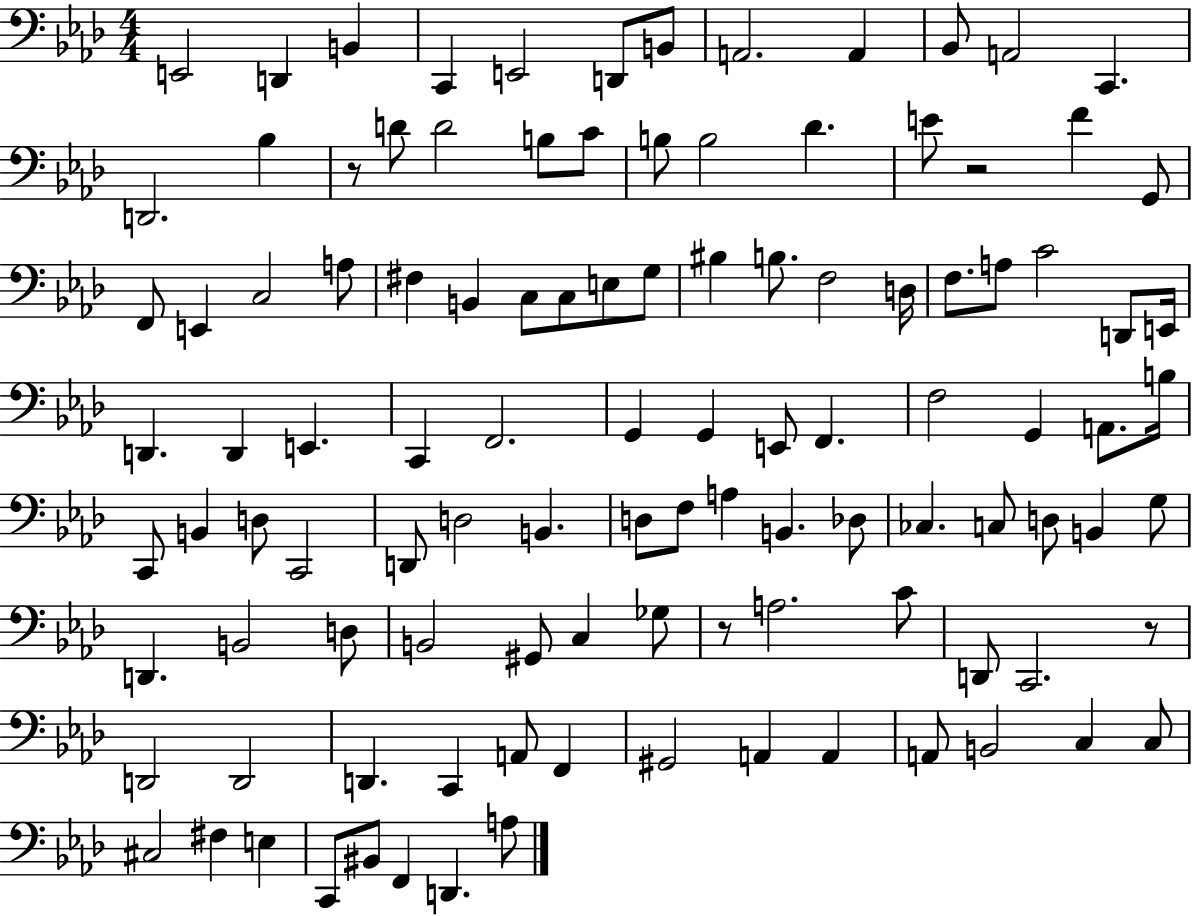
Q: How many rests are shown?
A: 4